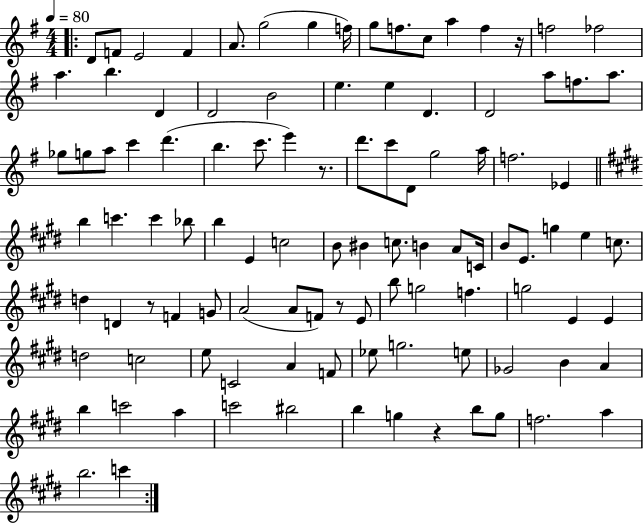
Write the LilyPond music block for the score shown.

{
  \clef treble
  \numericTimeSignature
  \time 4/4
  \key g \major
  \tempo 4 = 80
  \repeat volta 2 { \bar ".|:" d'8 f'8 e'2 f'4 | a'8. g''2( g''4 f''16) | g''8 f''8. c''8 a''4 f''4 r16 | f''2 fes''2 | \break a''4. b''4. d'4 | d'2 b'2 | e''4. e''4 d'4. | d'2 a''8 f''8. a''8. | \break ges''8 g''8 a''8 c'''4 d'''4.( | b''4. c'''8. e'''4) r8. | d'''8. c'''8 d'8 g''2 a''16 | f''2. ees'4 | \break \bar "||" \break \key e \major b''4 c'''4. c'''4 bes''8 | b''4 e'4 c''2 | b'8 bis'4 c''8. b'4 a'8 c'16 | b'8 e'8. g''4 e''4 c''8. | \break d''4 d'4 r8 f'4 g'8 | a'2( a'8 f'8) r8 e'8 | b''8 g''2 f''4. | g''2 e'4 e'4 | \break d''2 c''2 | e''8 c'2 a'4 f'8 | ees''8 g''2. e''8 | ges'2 b'4 a'4 | \break b''4 c'''2 a''4 | c'''2 bis''2 | b''4 g''4 r4 b''8 g''8 | f''2. a''4 | \break b''2. c'''4 | }
}